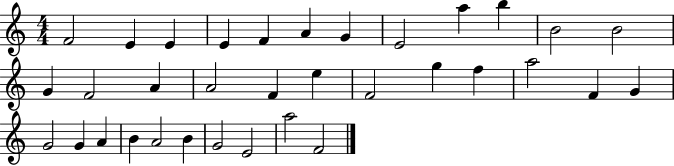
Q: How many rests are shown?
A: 0